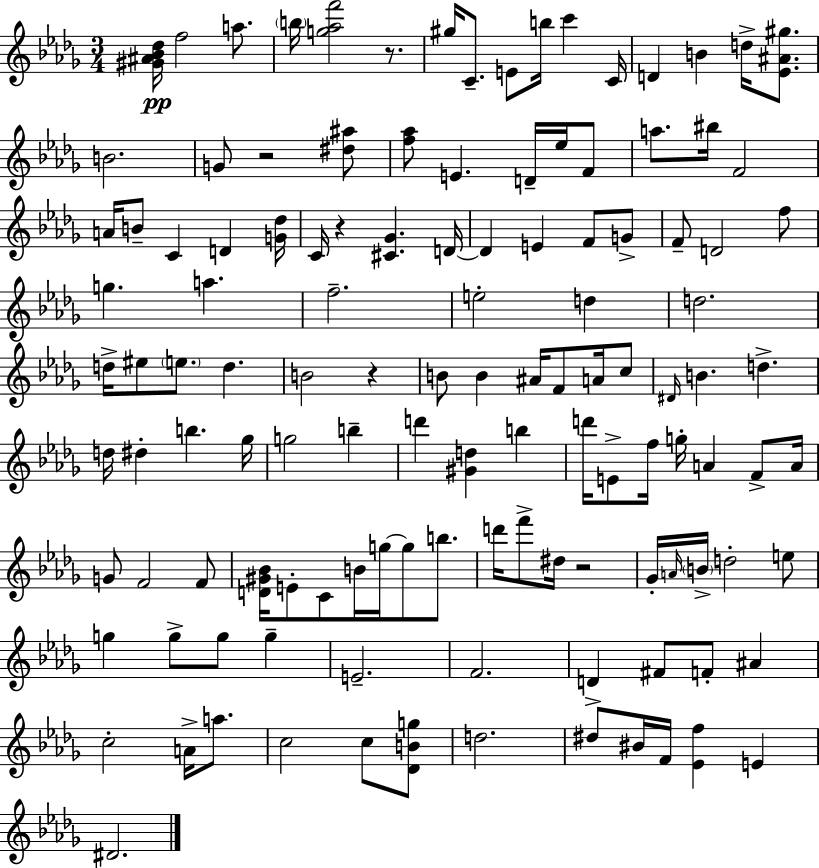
[G#4,A#4,Bb4,Db5]/s F5/h A5/e. B5/s [G5,Ab5,F6]/h R/e. G#5/s C4/e. E4/e B5/s C6/q C4/s D4/q B4/q D5/s [Eb4,A#4,G#5]/e. B4/h. G4/e R/h [D#5,A#5]/e [F5,Ab5]/e E4/q. D4/s Eb5/s F4/e A5/e. B#5/s F4/h A4/s B4/e C4/q D4/q [G4,Db5]/s C4/s R/q [C#4,Gb4]/q. D4/s D4/q E4/q F4/e G4/e F4/e D4/h F5/e G5/q. A5/q. F5/h. E5/h D5/q D5/h. D5/s E#5/e E5/e. D5/q. B4/h R/q B4/e B4/q A#4/s F4/e A4/s C5/e {D#4/s} B4/q. D5/q. D5/s D#5/q B5/q. Gb5/s G5/h B5/q D6/q [G#4,D5]/q B5/q D6/s E4/e F5/s G5/s A4/q F4/e A4/s G4/e F4/h F4/e [D4,G#4,Bb4]/s E4/e C4/e B4/s G5/s G5/e B5/e. D6/s F6/e D#5/s R/h Gb4/s {A4/s} B4/s D5/h E5/e G5/q G5/e G5/e G5/q E4/h. F4/h. D4/q F#4/e F4/e A#4/q C5/h A4/s A5/e. C5/h C5/e [Db4,B4,G5]/e D5/h. D#5/e B#4/s F4/s [Eb4,F5]/q E4/q D#4/h.